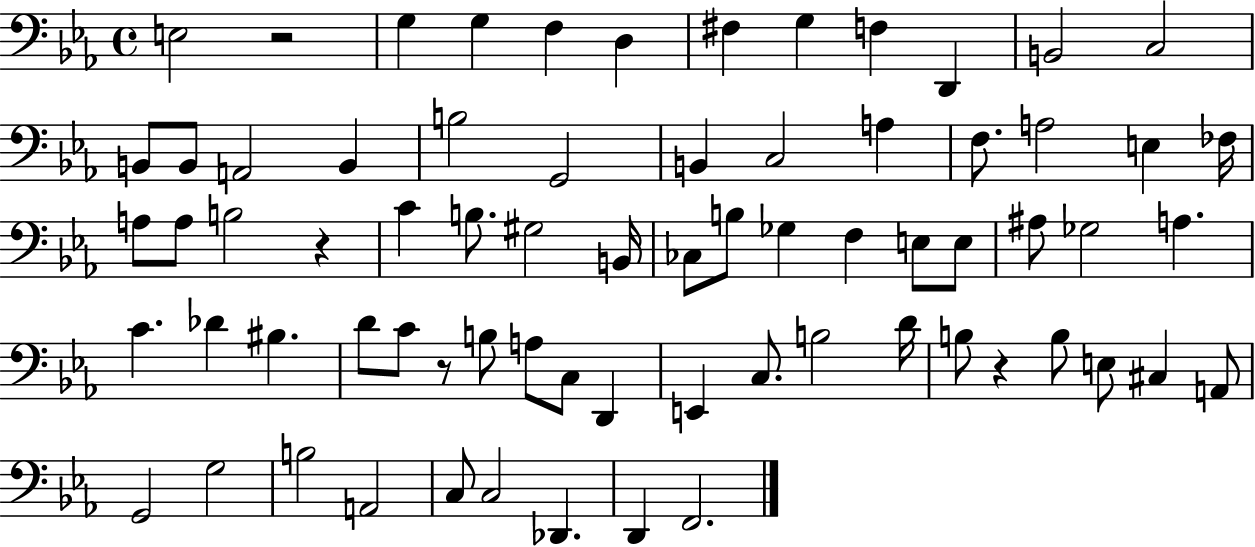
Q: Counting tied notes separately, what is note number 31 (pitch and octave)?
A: B2